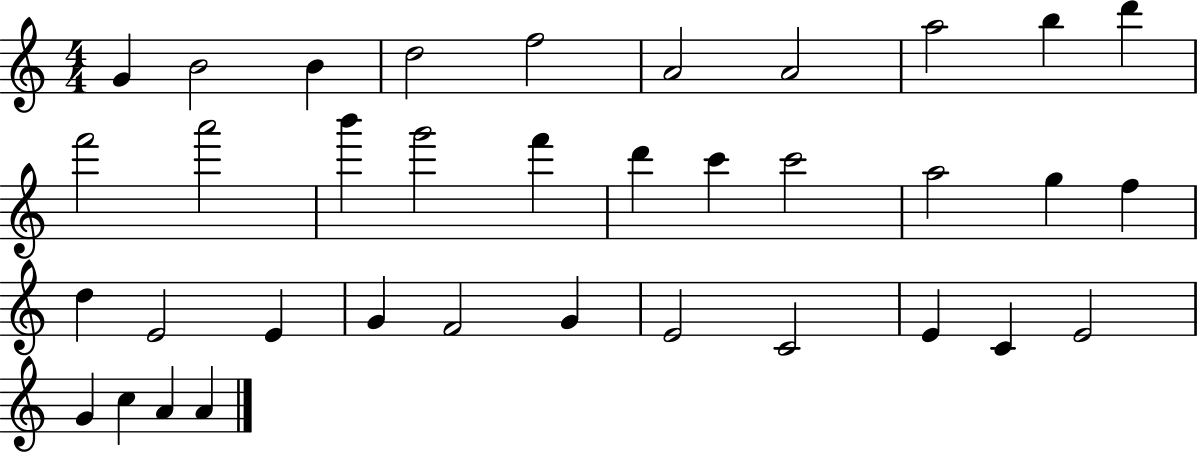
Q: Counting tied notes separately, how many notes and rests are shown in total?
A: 36